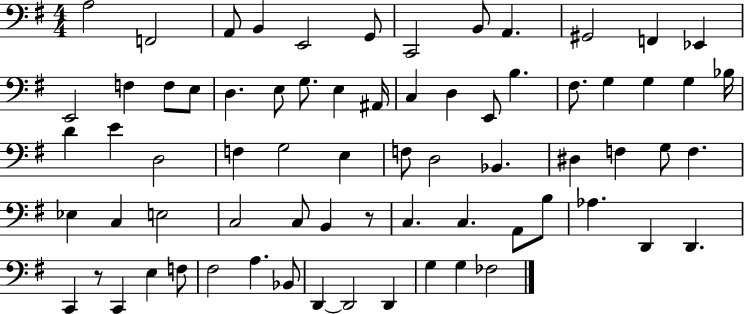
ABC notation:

X:1
T:
M:4/4
L:1/8
K:G clef=bass
A,4 =F,,4 | A,, B,,2 E,,4 G,, | C,,4 B,, A,,3 | ^G,,4 =F,,2 _E,,2 |
E,,4 =F,2 =F, E, | D,3 E, G,3/2 E,2 ^A,,/2 | C,2 D,2 E,, B,3 | F,3/2 G,2 G,2 G,2 _B,/2 |
D2 E2 D,4 | =F,2 G,4 E,2 | =F, D,4 _B,,3 | ^D,2 =F,2 G, =F,3 |
_E,2 C,2 =E,4 | C,4 C, B,,2 z | C,3 C,3 A,, B, | _A,3 D,,2 D,,3 |
C,,2 z C,,2 E,2 =F, | F,4 A,3 _B,, | D,,2- D,,4 D,,2 | G,2 G,2 _F,4 |]